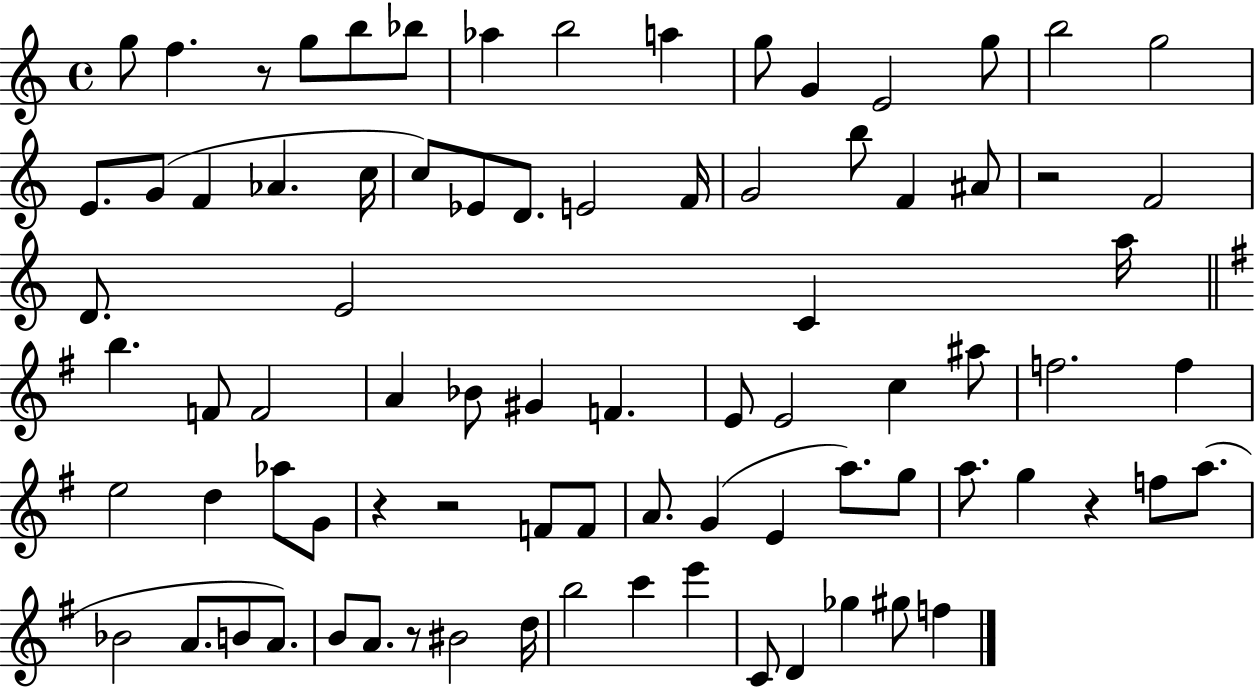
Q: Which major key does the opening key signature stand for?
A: C major